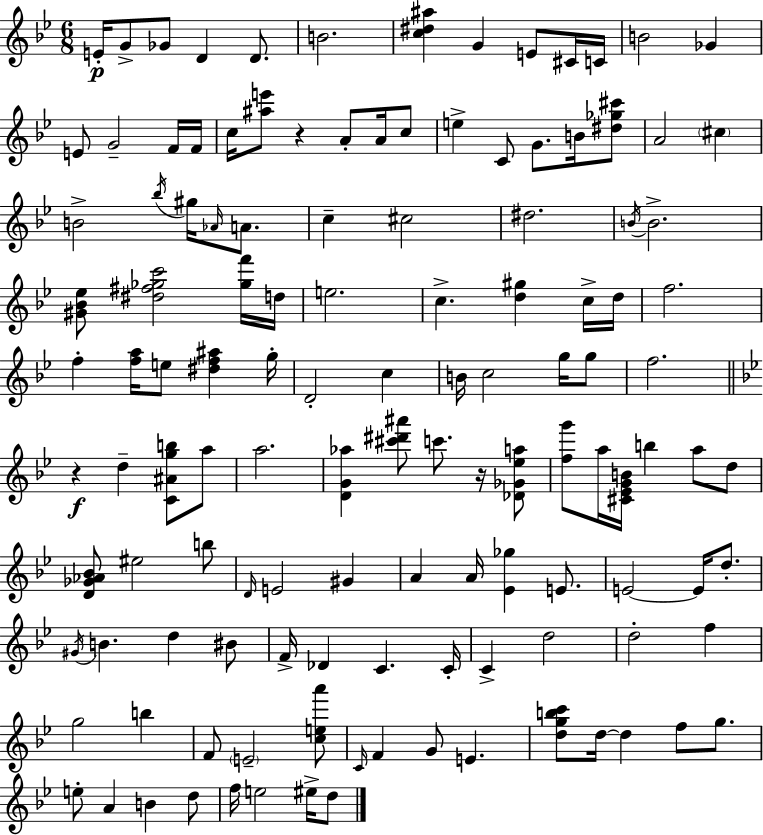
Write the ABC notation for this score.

X:1
T:
M:6/8
L:1/8
K:Bb
!p!.=E/2 !accent!G _G D2 D3/2 | =B6 | [c^d^a]2 G2 =E ^C/2 =C/2 | =B4 _G2 |
=E !tenuto!G4 F/2 F/2 | c/2 [^a=e'] z2 .=A =A/2 c | !accent!=e2 C G3/2 =B/2 [^d_g^c'] | A4 ^c2 |
!accent!=B4 {/_b/2} ^g/2 {_A/2} =A3/2 | !tenuto!c2 ^c4 | ^d6 | {/=B/2} !accent!=B6 |
[^GBe] [^d^f_gc']4 [_g=f']/2 =d/2 | =e6 | !accent!c3 [d^g]2 !accent!c/2 d/2 | f6 |
.f2 [fa]/2 =e [^df^a]2 .g/2 | .D4 c2 | =B/2 c4 g/2 g | f6 ||
K:Bb
!f!z2 !tenuto!d2 [C^Ag=b] =a | a6 | [DG_a]2 [^c'^d'^a'] =c'3/2 z/2 [_D_Ge=a] | [fg'] a/2 [^CEG=B]/2 =b2 a d |
[D_G_AB] ^e4 =b | {D/2} =E4 ^G2 | A2 A/2 [E_g]2 =E3/2 | =E4- =E/2 .d3/2 |
{/^G/2} =B3 d2 ^B | !accent!F/2 _D2 C3 .C/2 | !accent!C2 d4 | .d4 f2 |
g4 =b2 | F !tenuto!=E4 [c=ea'] | {C/2} F2 G =E3 | [dg=bc'] d/2- d2 f g3/2 |
.=e A2 =B2 d | f/2 =e4 !accent!^e/2 d |]